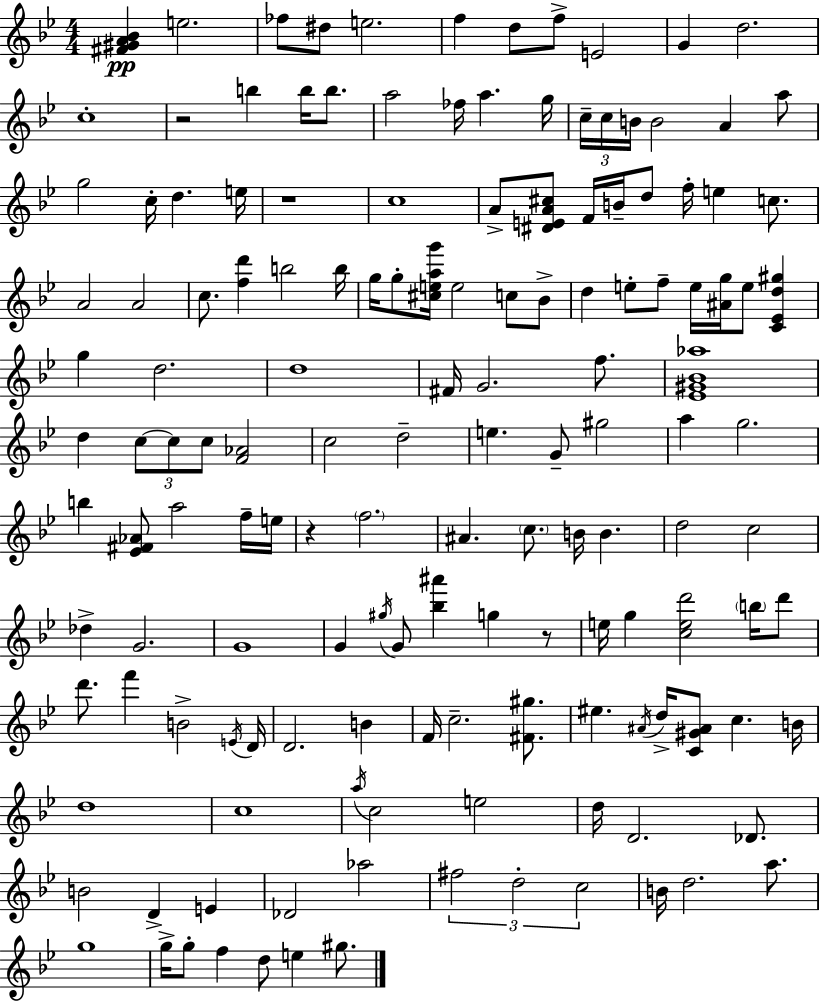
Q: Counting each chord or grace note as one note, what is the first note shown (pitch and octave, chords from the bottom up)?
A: [F#4,G#4,A4,Bb4]